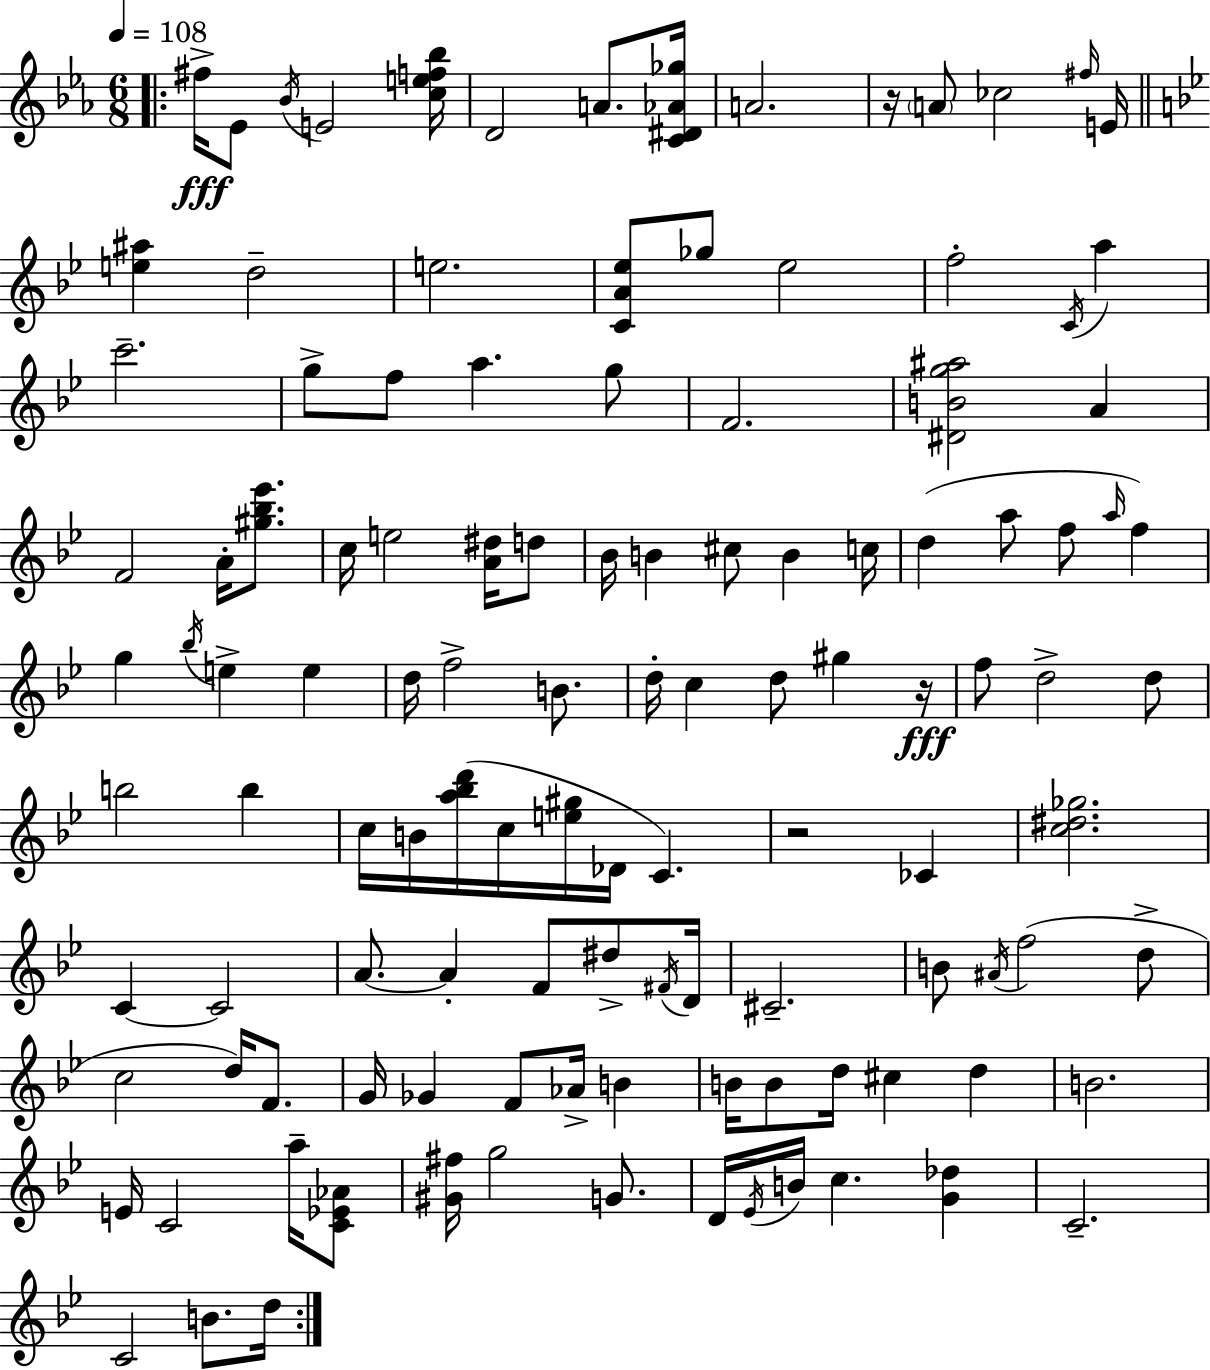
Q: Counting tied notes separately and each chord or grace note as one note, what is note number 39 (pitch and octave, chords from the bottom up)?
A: B4